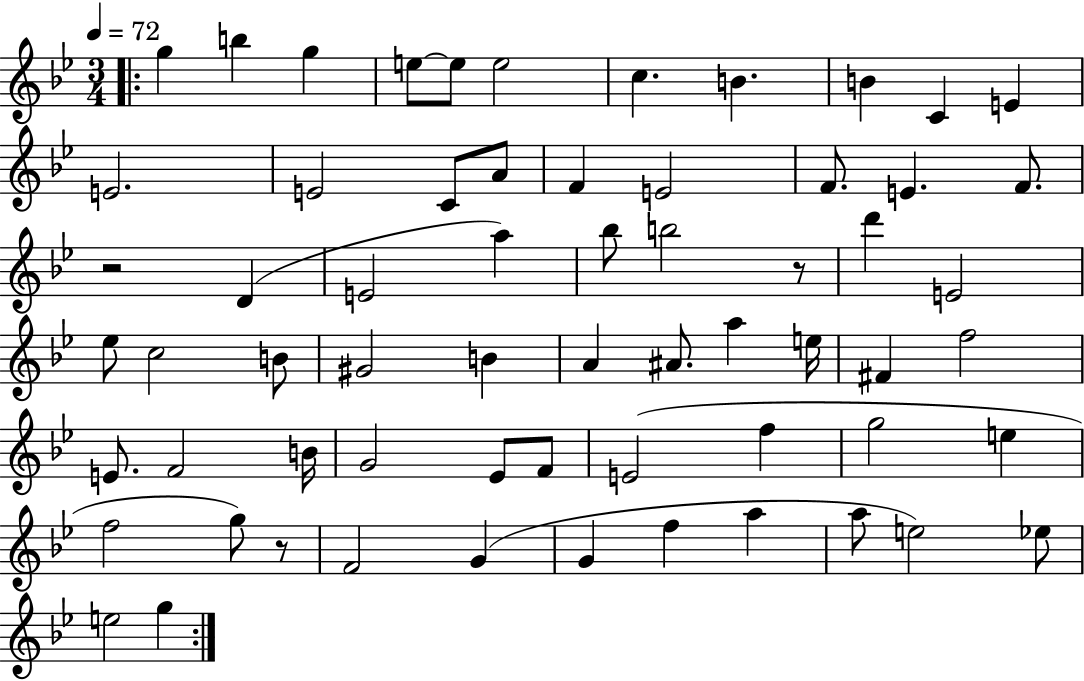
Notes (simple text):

G5/q B5/q G5/q E5/e E5/e E5/h C5/q. B4/q. B4/q C4/q E4/q E4/h. E4/h C4/e A4/e F4/q E4/h F4/e. E4/q. F4/e. R/h D4/q E4/h A5/q Bb5/e B5/h R/e D6/q E4/h Eb5/e C5/h B4/e G#4/h B4/q A4/q A#4/e. A5/q E5/s F#4/q F5/h E4/e. F4/h B4/s G4/h Eb4/e F4/e E4/h F5/q G5/h E5/q F5/h G5/e R/e F4/h G4/q G4/q F5/q A5/q A5/e E5/h Eb5/e E5/h G5/q